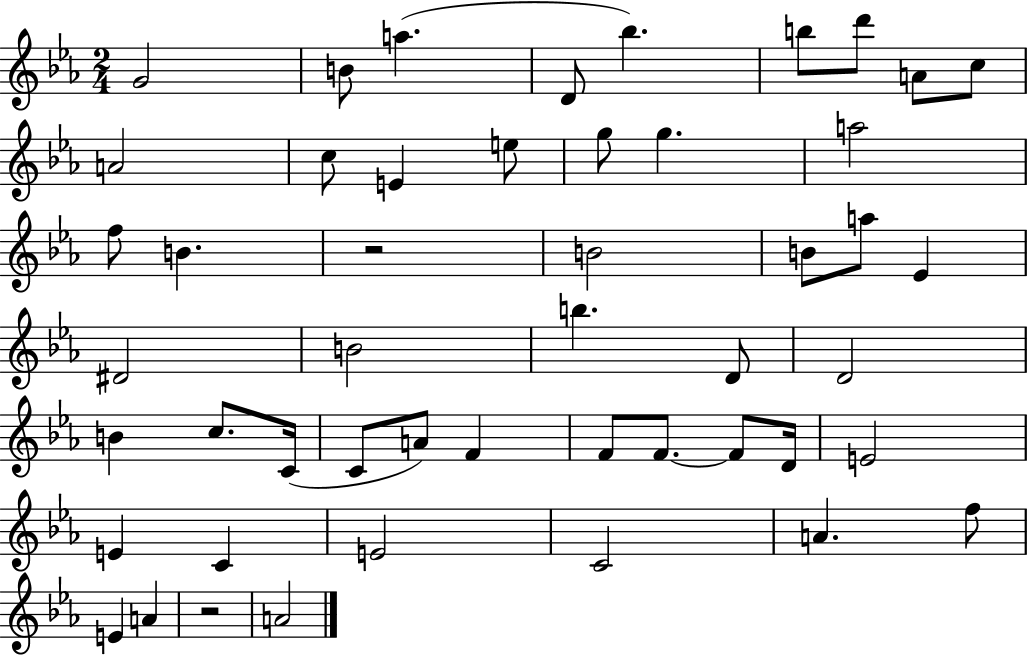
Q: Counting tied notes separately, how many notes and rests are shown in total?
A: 49